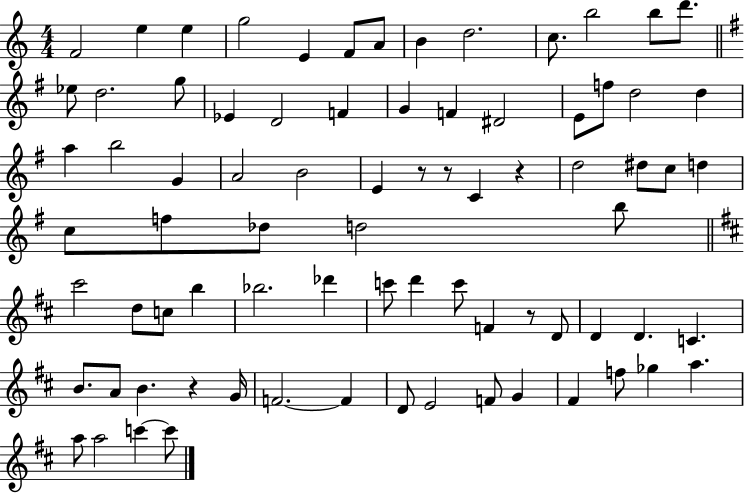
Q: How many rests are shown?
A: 5